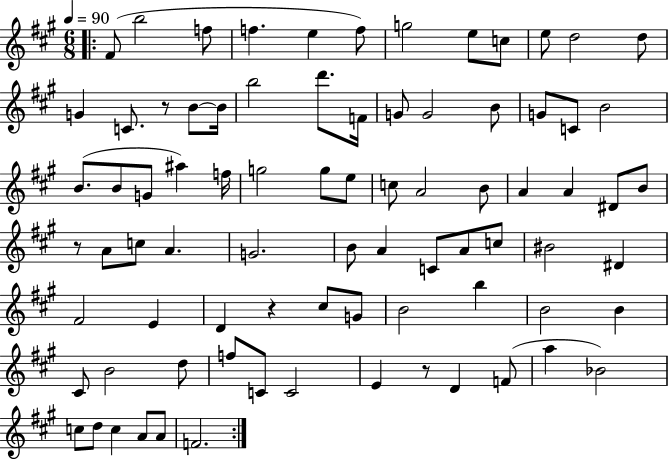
F#4/e B5/h F5/e F5/q. E5/q F5/e G5/h E5/e C5/e E5/e D5/h D5/e G4/q C4/e. R/e B4/e B4/s B5/h D6/e. F4/s G4/e G4/h B4/e G4/e C4/e B4/h B4/e. B4/e G4/e A#5/q F5/s G5/h G5/e E5/e C5/e A4/h B4/e A4/q A4/q D#4/e B4/e R/e A4/e C5/e A4/q. G4/h. B4/e A4/q C4/e A4/e C5/e B#4/h D#4/q F#4/h E4/q D4/q R/q C#5/e G4/e B4/h B5/q B4/h B4/q C#4/e B4/h D5/e F5/e C4/e C4/h E4/q R/e D4/q F4/e A5/q Bb4/h C5/e D5/e C5/q A4/e A4/e F4/h.